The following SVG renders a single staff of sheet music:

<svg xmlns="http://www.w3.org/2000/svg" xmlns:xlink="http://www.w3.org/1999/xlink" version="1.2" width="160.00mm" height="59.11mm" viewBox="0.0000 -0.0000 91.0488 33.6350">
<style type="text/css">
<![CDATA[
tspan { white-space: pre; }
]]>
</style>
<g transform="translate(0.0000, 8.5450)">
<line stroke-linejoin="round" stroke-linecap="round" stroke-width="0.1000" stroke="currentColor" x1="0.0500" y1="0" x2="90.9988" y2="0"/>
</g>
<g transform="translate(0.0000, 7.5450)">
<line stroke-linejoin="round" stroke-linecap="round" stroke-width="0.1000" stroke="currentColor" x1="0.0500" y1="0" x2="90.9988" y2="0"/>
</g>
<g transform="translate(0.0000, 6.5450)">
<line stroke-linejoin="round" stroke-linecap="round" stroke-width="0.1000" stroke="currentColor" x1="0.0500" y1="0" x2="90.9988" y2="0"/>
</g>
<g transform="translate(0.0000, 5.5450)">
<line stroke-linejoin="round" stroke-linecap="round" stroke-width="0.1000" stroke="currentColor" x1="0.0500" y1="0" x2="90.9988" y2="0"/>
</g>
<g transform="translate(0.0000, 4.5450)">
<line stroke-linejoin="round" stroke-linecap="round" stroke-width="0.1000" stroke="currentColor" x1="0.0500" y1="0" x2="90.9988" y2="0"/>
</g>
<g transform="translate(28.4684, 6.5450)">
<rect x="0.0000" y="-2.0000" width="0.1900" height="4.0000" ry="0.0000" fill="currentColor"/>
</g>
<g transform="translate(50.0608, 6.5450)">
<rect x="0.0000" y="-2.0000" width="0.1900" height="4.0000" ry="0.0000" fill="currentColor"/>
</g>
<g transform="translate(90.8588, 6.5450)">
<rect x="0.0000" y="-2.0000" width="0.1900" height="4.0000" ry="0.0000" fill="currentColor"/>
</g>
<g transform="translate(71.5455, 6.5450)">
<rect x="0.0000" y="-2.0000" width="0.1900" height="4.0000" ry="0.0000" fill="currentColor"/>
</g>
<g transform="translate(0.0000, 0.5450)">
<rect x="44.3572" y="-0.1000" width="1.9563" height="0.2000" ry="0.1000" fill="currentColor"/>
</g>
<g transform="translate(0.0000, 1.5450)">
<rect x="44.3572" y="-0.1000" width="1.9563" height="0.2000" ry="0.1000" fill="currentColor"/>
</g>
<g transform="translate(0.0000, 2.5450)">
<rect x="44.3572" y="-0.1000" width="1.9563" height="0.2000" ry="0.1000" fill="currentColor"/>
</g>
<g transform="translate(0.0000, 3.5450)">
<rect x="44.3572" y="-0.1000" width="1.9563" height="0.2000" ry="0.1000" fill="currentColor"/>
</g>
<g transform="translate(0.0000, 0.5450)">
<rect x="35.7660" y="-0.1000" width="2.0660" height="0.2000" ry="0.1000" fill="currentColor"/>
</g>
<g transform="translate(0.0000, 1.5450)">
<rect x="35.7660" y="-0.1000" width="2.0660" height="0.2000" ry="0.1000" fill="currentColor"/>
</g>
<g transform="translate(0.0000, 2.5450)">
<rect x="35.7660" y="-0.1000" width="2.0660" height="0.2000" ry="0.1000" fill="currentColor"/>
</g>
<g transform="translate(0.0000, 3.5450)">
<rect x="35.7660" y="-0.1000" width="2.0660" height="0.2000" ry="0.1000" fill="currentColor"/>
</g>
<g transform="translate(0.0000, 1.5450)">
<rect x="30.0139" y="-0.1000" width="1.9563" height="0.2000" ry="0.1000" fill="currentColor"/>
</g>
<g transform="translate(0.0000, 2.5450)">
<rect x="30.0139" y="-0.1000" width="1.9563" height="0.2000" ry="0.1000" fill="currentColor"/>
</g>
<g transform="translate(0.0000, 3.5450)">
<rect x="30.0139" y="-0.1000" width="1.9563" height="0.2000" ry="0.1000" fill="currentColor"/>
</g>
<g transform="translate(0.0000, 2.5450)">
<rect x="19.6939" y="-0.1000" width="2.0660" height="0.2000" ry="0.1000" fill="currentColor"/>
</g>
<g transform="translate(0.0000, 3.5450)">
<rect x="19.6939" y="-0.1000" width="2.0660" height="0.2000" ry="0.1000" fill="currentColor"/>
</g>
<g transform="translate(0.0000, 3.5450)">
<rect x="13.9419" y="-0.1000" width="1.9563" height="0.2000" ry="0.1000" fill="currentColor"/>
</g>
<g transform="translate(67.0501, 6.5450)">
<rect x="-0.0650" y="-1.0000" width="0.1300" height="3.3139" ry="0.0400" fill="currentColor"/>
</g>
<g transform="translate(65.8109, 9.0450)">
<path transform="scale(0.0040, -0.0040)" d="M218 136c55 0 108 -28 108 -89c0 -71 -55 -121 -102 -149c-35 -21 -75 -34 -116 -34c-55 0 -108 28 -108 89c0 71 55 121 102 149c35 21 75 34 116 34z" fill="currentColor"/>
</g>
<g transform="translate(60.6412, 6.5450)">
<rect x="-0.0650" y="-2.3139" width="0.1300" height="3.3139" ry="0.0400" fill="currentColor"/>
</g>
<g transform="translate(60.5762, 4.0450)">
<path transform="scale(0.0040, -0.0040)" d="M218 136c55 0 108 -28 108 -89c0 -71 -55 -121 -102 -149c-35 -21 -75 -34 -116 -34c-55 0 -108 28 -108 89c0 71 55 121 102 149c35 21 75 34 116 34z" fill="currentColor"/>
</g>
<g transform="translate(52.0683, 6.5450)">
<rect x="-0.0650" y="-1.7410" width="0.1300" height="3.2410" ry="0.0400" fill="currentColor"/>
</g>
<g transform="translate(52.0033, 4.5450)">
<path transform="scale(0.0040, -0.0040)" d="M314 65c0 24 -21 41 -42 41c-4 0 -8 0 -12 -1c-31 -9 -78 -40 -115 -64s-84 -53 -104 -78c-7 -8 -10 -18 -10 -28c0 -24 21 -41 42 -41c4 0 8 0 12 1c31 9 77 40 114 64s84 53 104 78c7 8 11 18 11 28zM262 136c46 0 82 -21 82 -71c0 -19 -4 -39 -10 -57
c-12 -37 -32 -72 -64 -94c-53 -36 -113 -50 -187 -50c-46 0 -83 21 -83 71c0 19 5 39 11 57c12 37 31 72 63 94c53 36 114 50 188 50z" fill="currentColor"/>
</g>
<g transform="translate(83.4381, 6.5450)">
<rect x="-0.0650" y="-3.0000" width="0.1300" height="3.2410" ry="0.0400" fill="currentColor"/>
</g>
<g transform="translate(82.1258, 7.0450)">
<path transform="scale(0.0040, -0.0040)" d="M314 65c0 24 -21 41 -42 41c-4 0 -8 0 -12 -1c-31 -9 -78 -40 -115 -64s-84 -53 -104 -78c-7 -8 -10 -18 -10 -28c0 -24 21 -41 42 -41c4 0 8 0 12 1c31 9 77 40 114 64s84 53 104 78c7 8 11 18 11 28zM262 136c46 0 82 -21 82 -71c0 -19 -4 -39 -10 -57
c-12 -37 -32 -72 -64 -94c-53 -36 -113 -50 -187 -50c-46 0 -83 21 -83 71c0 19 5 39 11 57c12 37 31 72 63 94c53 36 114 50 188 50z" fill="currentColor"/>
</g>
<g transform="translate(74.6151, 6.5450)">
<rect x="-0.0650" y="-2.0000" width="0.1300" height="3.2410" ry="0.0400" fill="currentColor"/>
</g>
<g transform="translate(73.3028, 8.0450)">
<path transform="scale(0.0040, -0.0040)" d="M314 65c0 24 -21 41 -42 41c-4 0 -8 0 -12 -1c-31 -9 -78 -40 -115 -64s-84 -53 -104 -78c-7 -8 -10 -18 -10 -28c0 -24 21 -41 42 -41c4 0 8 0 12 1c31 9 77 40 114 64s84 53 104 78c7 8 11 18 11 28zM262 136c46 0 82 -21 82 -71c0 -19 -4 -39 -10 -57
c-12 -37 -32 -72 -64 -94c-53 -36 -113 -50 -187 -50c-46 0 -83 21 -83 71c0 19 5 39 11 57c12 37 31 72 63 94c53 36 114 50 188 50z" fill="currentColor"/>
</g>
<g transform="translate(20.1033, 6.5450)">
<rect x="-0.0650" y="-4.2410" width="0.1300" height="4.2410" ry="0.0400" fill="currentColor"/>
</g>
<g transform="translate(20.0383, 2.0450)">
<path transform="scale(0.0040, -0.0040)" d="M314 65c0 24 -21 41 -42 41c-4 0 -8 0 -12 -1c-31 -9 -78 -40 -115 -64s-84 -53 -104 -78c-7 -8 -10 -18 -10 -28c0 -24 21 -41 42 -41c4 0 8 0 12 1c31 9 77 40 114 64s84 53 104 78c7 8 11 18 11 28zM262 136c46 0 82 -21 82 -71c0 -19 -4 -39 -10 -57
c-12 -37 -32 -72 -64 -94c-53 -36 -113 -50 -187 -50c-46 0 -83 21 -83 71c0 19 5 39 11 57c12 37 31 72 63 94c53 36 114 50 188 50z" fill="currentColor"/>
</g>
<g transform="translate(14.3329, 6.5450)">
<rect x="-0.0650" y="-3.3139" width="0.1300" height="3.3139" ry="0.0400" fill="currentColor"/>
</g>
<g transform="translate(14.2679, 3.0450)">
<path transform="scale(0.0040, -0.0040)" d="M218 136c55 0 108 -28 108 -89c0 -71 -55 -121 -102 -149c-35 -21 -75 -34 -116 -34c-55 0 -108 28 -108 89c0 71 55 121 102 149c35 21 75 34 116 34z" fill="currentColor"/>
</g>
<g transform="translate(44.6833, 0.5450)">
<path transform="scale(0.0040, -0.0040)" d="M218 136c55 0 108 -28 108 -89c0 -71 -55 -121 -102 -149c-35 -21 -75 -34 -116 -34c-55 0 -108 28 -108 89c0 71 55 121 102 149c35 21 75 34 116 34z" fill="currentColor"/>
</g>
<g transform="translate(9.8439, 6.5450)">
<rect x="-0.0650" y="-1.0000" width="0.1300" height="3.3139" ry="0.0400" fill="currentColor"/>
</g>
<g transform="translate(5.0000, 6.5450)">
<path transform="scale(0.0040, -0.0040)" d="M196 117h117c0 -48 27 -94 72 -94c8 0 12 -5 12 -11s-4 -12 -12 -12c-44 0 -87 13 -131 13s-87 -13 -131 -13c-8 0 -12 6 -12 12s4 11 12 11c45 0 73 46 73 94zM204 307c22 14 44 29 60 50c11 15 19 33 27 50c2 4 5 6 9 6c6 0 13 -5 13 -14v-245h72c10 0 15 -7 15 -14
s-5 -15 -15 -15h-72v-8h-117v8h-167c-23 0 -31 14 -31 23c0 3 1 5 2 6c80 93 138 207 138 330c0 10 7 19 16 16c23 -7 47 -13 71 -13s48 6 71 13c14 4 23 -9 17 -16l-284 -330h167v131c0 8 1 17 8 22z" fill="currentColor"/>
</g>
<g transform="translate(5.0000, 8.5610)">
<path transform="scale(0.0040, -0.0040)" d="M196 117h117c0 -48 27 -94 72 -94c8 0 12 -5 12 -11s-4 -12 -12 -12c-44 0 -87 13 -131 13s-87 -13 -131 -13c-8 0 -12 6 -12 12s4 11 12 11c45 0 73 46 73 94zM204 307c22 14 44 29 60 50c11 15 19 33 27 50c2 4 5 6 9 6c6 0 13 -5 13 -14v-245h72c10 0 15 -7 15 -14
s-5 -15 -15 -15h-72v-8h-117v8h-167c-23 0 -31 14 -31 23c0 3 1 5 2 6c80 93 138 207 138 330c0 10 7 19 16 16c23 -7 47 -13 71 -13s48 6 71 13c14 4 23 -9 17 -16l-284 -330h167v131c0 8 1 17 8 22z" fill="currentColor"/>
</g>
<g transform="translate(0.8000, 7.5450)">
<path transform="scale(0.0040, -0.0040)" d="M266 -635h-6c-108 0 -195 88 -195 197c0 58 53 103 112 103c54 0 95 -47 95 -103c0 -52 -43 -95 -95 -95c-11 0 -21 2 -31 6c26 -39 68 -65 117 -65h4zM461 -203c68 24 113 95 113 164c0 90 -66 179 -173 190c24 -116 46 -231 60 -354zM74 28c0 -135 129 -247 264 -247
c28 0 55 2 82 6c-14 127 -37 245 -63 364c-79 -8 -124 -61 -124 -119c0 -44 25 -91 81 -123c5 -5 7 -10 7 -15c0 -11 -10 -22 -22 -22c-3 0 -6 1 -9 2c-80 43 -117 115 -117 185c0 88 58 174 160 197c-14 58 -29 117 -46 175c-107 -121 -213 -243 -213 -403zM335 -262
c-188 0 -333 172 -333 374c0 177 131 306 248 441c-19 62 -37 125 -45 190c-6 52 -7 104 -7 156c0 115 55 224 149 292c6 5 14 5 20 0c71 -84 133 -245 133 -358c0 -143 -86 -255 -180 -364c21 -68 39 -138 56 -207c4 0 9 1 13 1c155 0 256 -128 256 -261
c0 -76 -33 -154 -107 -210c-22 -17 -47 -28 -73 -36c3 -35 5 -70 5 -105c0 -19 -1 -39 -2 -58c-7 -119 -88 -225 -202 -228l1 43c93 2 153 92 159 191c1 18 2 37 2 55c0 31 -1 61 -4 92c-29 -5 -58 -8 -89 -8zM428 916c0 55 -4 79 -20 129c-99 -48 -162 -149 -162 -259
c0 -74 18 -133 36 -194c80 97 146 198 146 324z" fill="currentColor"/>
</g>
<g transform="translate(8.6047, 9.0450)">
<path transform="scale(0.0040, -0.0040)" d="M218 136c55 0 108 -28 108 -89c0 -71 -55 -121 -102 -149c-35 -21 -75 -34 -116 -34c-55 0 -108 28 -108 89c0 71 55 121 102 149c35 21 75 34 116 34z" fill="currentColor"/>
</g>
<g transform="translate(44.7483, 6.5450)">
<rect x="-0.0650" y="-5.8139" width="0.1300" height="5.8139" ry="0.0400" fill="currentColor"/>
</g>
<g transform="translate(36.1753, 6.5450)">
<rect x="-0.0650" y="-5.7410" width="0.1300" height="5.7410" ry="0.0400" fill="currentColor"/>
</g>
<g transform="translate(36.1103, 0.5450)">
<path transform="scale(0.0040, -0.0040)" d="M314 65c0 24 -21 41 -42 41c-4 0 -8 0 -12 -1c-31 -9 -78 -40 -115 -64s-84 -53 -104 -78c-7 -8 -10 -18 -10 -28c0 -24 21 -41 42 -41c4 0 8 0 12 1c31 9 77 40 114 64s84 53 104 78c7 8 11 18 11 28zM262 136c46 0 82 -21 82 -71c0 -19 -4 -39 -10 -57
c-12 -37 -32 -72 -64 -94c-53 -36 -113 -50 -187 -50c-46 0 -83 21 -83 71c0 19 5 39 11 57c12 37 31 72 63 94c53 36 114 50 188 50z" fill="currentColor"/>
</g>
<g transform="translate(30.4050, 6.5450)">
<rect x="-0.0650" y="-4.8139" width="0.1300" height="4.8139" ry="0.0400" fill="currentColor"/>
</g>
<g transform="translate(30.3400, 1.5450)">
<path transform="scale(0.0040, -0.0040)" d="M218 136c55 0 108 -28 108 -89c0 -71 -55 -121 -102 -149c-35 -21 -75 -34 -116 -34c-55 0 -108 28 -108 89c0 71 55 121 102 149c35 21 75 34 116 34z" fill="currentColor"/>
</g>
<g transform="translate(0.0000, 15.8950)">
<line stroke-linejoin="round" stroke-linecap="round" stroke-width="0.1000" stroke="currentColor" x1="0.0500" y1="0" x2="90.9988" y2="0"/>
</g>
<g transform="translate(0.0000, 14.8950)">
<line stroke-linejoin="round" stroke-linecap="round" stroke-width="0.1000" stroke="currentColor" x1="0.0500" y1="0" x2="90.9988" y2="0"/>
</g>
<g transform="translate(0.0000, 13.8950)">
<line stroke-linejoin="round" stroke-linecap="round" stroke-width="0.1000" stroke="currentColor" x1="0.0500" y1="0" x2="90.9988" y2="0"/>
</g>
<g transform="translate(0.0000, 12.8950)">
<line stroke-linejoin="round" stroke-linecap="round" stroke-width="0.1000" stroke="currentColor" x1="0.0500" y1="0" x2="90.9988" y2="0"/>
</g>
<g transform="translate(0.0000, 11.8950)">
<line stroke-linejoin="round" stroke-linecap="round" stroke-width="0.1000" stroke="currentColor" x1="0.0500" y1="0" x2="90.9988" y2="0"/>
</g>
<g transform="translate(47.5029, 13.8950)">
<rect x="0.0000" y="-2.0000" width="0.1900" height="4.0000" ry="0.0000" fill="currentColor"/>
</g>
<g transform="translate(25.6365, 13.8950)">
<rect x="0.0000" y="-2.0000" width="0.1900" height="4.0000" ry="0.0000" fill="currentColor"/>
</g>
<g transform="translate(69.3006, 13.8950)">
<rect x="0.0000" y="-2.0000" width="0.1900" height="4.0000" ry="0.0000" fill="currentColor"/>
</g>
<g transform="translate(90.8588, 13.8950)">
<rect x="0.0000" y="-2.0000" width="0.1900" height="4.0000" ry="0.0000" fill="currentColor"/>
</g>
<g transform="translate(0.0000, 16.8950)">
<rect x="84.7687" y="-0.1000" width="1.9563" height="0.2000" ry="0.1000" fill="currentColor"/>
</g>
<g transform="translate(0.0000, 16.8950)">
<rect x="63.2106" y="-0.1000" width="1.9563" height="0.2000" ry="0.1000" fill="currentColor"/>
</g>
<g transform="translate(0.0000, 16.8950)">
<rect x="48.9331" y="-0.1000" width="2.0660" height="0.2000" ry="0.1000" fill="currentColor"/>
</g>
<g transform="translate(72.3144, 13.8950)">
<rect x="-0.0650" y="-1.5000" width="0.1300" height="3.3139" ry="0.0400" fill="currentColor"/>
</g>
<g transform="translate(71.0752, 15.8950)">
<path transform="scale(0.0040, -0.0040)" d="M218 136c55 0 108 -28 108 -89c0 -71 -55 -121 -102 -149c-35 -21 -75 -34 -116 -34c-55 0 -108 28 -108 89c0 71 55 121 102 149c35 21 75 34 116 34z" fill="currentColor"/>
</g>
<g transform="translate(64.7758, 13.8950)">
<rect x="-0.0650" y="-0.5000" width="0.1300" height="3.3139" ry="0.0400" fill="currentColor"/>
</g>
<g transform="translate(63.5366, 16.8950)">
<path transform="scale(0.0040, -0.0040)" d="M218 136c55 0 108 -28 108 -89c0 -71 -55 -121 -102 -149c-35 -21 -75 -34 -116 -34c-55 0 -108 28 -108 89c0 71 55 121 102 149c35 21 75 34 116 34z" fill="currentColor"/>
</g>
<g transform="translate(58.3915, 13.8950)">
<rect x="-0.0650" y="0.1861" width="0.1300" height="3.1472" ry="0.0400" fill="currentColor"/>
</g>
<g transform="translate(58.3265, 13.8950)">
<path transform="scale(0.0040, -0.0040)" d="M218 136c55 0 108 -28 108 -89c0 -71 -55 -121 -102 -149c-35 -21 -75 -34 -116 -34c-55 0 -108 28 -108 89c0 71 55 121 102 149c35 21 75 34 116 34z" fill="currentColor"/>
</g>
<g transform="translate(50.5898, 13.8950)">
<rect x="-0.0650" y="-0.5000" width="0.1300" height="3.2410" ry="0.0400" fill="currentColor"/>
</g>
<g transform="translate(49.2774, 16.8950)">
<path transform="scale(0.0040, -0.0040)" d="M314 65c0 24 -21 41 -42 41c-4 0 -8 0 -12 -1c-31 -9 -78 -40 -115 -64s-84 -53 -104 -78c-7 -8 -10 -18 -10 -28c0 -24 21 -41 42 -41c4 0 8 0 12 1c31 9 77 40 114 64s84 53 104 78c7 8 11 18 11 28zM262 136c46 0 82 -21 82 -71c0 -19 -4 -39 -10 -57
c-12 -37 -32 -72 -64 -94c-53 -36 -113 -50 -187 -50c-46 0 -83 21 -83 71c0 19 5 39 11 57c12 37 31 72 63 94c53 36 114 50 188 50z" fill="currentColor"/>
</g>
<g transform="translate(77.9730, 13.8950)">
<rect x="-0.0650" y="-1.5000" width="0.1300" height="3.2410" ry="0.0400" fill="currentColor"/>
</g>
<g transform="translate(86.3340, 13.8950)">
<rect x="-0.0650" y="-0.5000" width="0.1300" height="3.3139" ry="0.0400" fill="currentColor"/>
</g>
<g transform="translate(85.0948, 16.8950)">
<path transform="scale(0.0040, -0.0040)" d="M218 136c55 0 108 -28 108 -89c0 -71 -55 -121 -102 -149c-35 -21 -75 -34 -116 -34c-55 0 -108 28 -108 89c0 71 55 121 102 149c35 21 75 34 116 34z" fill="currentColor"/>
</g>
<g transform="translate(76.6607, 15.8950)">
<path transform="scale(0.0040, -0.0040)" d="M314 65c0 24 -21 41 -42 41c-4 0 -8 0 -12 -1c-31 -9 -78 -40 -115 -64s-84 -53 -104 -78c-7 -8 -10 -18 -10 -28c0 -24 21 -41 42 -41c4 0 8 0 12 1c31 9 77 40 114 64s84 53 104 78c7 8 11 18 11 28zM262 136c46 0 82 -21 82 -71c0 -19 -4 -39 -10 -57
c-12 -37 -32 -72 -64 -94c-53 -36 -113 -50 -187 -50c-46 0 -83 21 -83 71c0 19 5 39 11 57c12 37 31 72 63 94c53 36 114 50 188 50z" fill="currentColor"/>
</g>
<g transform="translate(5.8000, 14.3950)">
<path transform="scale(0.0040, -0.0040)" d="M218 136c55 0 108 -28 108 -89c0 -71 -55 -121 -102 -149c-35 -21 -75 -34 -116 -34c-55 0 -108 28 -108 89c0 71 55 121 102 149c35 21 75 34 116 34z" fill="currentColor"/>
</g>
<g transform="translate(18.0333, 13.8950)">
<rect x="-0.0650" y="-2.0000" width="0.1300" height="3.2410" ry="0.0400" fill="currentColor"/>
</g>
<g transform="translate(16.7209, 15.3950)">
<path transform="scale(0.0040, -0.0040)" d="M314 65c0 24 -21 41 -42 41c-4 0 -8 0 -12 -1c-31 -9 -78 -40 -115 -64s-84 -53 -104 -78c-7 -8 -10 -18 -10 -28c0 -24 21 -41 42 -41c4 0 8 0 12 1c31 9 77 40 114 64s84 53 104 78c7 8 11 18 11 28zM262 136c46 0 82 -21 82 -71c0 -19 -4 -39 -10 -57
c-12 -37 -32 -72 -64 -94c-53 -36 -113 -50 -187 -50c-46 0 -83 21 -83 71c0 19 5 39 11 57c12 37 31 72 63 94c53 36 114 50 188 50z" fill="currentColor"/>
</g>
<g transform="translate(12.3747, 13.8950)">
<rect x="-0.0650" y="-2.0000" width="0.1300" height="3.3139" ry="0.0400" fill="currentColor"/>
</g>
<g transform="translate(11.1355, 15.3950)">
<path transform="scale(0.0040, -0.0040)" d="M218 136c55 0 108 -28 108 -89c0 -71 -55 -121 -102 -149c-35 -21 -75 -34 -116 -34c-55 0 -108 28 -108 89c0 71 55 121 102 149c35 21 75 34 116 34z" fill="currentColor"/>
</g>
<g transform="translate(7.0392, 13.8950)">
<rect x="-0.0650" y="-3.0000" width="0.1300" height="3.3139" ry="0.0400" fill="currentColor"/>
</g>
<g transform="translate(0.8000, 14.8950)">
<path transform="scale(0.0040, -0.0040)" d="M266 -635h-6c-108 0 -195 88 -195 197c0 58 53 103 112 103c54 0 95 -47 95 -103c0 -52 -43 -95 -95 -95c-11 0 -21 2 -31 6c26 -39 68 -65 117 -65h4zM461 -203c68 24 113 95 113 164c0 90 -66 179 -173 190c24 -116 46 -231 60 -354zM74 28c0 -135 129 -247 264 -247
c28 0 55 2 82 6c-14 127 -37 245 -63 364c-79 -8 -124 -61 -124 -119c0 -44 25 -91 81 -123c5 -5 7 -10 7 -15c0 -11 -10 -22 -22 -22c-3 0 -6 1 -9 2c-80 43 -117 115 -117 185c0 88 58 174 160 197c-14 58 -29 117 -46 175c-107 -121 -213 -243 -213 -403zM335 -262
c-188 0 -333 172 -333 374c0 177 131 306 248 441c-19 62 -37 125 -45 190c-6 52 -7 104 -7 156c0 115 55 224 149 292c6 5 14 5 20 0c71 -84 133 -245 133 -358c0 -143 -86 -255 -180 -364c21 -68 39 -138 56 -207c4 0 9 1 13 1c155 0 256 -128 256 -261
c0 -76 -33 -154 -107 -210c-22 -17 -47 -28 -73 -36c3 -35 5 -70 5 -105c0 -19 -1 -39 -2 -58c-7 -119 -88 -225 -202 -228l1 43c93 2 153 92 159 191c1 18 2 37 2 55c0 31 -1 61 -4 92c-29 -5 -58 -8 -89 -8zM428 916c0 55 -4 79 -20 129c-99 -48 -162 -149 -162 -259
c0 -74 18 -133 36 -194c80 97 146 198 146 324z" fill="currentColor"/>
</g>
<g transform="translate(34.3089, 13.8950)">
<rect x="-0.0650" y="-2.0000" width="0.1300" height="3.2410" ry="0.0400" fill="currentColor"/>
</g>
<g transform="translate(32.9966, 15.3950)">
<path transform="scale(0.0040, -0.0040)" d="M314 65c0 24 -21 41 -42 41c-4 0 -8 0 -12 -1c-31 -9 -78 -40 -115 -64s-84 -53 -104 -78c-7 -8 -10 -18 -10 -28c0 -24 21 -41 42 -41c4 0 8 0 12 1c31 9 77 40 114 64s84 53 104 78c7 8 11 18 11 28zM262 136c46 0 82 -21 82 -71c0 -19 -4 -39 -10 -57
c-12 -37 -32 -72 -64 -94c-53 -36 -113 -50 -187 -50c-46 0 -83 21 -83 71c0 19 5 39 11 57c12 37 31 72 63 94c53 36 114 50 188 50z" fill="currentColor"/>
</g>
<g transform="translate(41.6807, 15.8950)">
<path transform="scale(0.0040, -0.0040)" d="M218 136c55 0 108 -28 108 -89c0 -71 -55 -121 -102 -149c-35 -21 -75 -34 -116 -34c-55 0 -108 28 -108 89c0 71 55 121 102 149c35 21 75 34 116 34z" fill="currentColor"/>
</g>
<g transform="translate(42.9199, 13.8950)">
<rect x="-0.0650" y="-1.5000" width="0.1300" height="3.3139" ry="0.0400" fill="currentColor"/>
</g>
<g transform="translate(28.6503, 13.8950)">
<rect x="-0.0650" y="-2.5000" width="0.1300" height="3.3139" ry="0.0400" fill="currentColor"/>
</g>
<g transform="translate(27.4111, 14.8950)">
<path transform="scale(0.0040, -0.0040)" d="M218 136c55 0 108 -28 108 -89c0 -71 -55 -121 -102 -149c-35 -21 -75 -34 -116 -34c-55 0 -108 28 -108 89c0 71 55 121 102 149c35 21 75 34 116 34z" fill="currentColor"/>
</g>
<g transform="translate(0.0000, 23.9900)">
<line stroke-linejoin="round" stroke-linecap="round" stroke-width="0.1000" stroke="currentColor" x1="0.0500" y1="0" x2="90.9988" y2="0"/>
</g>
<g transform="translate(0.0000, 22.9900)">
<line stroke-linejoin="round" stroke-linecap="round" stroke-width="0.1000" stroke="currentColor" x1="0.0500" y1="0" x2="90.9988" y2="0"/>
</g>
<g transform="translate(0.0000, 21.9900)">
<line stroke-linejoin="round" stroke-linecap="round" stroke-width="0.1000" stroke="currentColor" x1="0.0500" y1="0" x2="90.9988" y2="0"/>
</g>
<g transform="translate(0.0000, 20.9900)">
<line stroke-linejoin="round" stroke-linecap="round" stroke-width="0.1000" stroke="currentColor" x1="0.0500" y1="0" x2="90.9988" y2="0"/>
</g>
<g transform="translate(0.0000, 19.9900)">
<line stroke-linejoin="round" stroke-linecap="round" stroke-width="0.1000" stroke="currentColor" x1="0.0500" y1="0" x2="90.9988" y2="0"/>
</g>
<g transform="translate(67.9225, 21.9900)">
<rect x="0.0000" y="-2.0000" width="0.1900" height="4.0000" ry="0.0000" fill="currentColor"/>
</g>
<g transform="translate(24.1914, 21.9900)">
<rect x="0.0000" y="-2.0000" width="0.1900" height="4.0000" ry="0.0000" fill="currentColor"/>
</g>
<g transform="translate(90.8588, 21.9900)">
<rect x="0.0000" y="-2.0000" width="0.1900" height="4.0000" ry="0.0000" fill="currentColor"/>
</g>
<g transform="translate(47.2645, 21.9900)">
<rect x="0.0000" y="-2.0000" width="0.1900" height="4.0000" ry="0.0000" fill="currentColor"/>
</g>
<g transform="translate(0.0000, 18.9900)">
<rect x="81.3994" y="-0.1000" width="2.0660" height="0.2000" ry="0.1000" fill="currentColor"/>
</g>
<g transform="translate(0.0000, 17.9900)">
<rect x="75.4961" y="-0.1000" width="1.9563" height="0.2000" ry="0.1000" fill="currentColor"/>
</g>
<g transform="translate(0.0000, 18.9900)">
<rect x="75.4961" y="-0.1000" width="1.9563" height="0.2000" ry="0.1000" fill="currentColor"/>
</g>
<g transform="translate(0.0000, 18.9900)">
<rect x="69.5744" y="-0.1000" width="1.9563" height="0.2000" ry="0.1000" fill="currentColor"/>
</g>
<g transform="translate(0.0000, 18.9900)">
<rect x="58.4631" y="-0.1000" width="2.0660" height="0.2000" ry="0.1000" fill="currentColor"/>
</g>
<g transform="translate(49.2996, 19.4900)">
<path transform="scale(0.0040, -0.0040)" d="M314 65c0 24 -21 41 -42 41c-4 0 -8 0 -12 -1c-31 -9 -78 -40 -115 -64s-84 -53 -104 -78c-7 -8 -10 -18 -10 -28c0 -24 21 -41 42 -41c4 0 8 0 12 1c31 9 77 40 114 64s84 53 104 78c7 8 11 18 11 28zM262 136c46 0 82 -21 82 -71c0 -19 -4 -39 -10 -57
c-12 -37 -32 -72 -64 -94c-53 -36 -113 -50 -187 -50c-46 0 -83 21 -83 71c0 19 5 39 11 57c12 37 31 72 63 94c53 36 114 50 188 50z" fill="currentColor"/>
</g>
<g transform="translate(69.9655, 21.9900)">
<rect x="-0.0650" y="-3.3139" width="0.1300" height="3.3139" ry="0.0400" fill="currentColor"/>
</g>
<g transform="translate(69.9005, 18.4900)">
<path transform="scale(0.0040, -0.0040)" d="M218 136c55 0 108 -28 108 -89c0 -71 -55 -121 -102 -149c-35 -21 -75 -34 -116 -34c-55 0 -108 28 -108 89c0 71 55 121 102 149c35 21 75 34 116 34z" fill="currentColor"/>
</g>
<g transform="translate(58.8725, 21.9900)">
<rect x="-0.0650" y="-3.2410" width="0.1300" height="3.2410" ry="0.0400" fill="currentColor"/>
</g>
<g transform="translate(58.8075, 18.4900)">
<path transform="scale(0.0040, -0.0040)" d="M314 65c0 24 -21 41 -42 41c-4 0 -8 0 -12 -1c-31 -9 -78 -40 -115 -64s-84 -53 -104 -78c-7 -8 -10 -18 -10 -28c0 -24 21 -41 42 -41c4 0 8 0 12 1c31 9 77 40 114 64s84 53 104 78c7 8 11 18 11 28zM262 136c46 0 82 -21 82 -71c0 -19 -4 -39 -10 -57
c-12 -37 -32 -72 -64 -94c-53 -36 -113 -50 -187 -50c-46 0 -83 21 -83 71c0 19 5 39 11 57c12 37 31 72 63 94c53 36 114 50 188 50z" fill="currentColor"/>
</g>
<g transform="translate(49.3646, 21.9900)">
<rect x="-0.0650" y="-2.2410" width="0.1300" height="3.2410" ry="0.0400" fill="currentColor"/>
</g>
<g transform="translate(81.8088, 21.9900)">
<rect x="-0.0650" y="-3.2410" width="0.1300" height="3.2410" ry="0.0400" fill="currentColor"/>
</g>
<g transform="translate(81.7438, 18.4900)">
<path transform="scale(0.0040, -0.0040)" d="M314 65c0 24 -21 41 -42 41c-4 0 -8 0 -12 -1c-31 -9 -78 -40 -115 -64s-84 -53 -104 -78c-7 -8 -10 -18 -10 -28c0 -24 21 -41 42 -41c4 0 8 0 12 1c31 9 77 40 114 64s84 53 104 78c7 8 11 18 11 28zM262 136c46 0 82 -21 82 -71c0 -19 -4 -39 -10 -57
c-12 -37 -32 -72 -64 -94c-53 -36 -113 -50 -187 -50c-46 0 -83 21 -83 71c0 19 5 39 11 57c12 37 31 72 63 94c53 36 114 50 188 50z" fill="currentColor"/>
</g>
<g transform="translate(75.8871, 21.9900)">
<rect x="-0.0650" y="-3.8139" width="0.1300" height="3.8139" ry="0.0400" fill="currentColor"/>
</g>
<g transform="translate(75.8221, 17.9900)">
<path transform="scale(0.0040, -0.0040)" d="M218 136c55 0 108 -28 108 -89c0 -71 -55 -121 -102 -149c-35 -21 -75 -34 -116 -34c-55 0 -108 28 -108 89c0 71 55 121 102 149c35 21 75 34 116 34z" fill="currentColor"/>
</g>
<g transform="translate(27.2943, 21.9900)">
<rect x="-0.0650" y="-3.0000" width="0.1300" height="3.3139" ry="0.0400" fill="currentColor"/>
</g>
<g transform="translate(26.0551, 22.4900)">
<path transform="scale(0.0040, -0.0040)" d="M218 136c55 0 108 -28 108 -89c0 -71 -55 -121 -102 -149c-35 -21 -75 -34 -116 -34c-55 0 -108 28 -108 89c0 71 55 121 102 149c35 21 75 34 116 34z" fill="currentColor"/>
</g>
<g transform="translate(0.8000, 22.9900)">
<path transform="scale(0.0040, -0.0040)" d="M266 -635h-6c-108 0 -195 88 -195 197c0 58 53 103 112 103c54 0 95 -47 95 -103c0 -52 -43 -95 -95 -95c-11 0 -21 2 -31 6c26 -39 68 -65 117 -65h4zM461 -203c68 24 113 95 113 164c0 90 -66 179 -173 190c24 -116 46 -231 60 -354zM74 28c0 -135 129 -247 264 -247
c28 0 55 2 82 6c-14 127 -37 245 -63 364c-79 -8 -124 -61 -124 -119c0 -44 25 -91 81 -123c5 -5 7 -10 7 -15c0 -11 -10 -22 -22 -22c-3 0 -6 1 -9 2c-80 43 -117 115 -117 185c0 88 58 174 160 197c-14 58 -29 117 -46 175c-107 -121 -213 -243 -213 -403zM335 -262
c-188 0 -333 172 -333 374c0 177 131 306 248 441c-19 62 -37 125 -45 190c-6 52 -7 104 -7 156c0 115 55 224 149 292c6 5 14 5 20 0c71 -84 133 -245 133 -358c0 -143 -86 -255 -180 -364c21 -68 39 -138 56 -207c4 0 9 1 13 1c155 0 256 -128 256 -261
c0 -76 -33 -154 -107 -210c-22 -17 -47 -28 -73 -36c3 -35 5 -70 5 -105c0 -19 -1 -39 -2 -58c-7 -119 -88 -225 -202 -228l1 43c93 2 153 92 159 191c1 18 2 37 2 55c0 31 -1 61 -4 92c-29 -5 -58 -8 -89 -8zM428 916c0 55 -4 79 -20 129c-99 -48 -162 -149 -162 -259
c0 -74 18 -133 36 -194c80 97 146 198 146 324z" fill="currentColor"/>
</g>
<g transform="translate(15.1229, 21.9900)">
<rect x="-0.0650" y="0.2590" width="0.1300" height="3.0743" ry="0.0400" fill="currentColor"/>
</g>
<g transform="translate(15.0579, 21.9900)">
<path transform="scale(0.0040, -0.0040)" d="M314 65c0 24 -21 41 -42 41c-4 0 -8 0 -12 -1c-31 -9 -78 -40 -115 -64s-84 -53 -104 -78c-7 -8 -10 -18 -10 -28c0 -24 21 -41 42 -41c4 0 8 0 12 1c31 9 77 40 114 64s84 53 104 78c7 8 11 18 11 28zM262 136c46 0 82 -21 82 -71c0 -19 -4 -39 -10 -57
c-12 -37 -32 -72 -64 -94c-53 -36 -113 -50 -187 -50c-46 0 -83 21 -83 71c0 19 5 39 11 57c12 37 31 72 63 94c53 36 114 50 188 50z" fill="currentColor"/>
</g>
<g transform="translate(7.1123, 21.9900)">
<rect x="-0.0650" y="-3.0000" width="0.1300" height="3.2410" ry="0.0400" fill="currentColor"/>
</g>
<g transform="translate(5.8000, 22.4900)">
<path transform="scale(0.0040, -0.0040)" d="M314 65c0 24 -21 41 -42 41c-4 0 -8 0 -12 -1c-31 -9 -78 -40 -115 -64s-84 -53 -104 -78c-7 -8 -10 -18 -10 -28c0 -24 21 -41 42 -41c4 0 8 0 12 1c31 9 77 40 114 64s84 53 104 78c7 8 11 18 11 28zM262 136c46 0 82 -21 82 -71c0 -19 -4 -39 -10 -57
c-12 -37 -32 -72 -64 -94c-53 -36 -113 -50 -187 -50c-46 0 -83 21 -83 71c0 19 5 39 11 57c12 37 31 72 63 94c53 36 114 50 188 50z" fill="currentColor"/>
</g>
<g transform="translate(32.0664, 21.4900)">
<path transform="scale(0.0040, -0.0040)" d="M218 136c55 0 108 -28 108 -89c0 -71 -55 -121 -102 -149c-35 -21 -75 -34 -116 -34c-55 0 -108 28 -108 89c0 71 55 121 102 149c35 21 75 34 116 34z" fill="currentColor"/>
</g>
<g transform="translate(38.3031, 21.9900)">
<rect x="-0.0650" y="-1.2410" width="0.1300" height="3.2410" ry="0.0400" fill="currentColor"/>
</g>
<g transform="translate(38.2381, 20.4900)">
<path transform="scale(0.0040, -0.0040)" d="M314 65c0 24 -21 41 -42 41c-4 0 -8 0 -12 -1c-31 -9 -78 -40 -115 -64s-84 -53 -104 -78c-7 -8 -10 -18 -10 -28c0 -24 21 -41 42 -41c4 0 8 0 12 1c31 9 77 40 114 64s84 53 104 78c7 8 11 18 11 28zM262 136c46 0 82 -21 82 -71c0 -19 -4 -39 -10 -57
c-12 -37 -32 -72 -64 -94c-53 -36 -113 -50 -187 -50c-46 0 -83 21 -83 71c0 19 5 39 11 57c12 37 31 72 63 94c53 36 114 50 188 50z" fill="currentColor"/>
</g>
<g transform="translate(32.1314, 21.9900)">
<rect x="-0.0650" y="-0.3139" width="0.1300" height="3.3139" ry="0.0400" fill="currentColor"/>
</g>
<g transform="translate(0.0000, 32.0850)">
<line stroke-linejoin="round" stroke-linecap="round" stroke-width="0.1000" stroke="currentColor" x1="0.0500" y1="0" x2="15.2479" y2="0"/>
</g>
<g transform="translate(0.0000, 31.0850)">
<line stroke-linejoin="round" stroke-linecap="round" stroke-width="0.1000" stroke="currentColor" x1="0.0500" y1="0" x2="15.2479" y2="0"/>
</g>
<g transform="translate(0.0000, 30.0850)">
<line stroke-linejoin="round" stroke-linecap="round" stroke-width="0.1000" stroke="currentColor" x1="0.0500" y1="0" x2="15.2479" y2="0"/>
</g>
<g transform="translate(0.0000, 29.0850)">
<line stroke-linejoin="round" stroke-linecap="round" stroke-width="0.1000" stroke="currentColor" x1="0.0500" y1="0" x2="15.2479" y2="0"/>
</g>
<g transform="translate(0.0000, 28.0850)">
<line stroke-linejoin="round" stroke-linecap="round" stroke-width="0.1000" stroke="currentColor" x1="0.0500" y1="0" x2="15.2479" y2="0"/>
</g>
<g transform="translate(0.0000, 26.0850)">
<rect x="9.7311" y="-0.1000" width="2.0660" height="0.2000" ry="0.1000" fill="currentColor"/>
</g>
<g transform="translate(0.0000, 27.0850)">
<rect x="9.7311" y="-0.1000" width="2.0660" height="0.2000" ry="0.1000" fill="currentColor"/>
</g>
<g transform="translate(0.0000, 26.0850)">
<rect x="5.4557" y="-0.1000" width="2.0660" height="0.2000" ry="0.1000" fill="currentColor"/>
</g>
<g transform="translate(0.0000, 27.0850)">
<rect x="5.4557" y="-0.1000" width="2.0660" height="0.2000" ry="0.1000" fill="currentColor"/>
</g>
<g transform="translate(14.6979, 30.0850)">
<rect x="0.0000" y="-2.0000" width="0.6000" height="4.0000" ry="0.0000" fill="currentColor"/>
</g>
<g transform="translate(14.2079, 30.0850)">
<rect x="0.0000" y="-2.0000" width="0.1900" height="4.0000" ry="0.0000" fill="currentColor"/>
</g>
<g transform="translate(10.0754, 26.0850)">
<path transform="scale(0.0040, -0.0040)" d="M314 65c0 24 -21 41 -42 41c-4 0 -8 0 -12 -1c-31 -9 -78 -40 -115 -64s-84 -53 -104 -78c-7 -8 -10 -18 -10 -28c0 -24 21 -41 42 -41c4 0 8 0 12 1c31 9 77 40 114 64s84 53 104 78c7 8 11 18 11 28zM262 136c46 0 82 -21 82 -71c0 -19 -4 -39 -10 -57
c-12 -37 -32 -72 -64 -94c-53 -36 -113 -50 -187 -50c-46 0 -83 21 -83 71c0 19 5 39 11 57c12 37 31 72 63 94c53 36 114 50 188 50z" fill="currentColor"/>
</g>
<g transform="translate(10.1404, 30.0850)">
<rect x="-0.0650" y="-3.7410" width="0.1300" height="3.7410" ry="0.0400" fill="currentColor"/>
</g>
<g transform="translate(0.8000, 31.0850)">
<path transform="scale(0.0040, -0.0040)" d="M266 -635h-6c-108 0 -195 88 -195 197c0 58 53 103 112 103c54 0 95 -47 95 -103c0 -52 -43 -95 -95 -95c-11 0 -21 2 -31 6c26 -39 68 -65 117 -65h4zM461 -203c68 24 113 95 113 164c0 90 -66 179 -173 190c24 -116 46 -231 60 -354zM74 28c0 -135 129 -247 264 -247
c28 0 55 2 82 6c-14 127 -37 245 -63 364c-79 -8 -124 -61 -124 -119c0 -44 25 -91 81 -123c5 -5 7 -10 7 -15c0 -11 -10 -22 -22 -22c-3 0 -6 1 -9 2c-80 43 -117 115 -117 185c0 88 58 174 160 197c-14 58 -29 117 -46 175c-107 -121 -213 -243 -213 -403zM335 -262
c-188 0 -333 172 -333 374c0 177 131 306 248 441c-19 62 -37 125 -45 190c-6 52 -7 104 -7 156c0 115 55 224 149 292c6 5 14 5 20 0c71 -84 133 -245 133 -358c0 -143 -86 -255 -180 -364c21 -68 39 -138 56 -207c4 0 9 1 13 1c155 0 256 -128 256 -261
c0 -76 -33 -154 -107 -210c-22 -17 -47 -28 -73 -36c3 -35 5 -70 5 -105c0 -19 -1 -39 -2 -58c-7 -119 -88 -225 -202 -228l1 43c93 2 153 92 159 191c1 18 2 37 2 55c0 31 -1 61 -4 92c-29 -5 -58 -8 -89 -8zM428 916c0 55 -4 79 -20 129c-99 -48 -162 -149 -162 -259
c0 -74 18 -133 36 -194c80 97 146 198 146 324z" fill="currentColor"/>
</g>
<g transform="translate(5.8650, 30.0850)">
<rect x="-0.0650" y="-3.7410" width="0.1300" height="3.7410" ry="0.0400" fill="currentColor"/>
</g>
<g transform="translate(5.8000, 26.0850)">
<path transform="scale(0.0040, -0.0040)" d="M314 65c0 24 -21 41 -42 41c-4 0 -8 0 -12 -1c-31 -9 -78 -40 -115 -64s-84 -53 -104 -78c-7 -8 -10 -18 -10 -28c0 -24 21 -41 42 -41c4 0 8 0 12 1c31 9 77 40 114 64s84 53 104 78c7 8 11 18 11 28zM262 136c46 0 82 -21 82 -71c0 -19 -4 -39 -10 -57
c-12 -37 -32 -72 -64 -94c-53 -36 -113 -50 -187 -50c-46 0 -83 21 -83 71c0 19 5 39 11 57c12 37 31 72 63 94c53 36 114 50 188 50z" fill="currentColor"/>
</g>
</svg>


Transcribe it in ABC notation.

X:1
T:
M:4/4
L:1/8
K:C
D2 b2 d'4 | e'2 g'4 g'2 | f4 g2 D2 | F4 A4 |
A2 F2 F4 | G2 F4 E2 | C4 B2 C2 | E2 E4 C2 |
A4 B4 | A2 c2 e4 | g4 b4 | b2 c'2 b4 |
c'4 c'4 |]